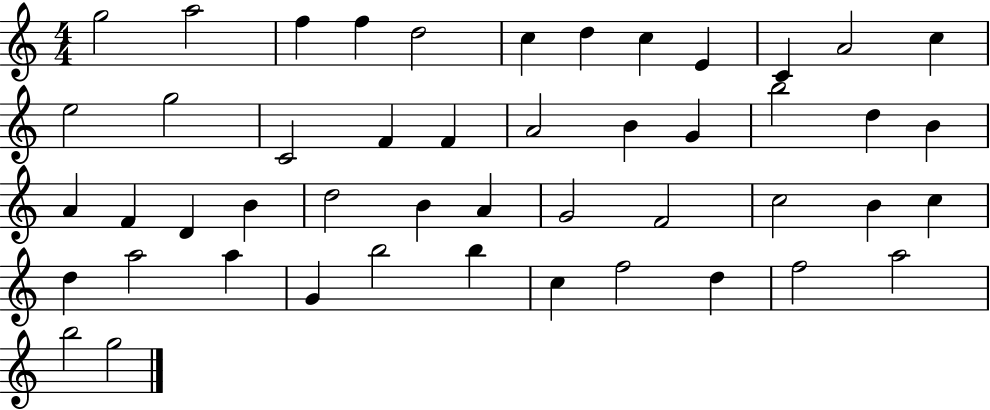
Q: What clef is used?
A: treble